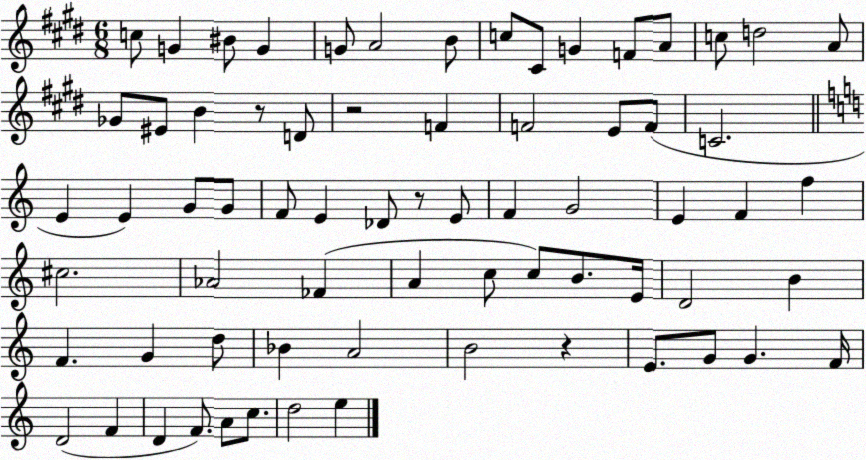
X:1
T:
M:6/8
L:1/8
K:E
=c =G2 ^B =G2 | =G A4 B | =c ^C =G2 =F A | =c =d4 A |
_G ^E B2 z =D | z4 =F2 | =F4 E (=F | =C6 ||
K:C
E2 E2) G G | F E2 _D z E | F2 G4 | E2 F2 f2 |
^c6 | _A4 (_F2 | A2 c c) B3/2 E/2 | D4 B2 |
F3 G2 d | _B2 A4 | B4 z2 | E3/2 G G3 F/2 |
(D4 F2 | D2 F3/2) A c3/2 | d4 e2 |]